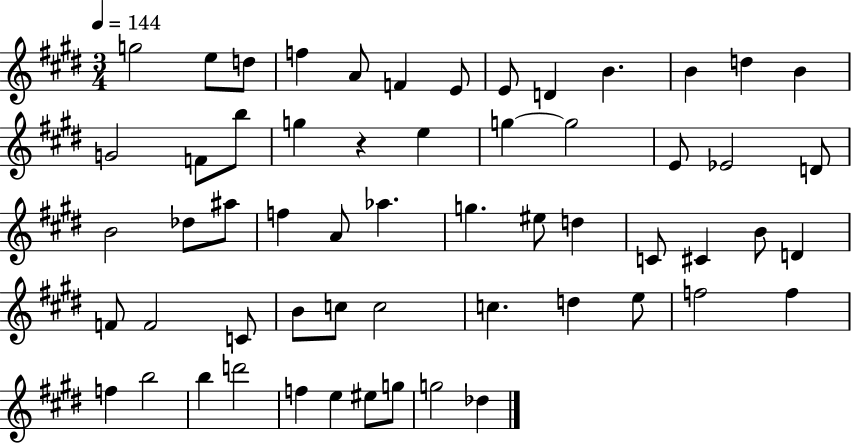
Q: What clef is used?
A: treble